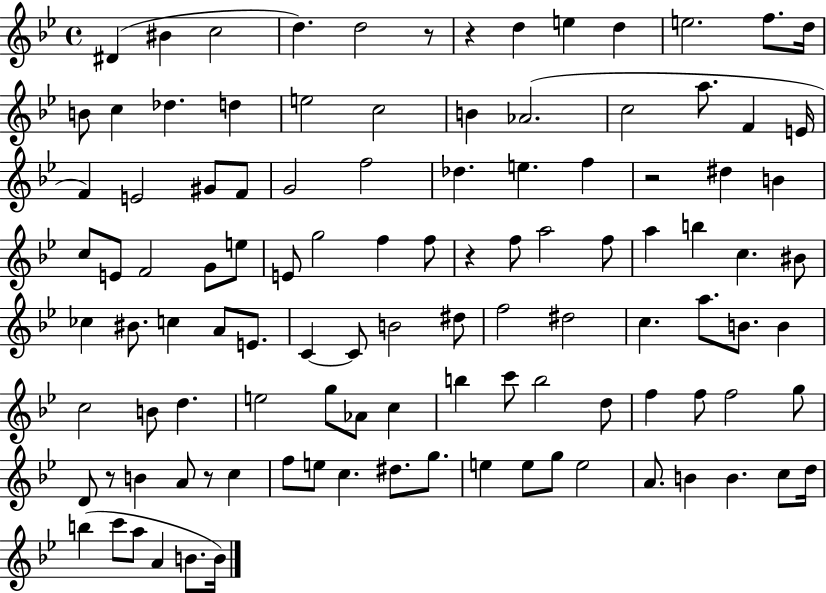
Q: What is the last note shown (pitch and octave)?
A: B4